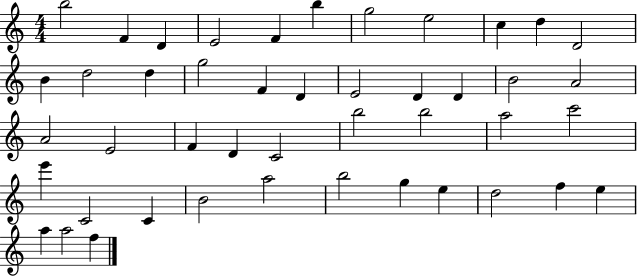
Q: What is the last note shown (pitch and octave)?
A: F5